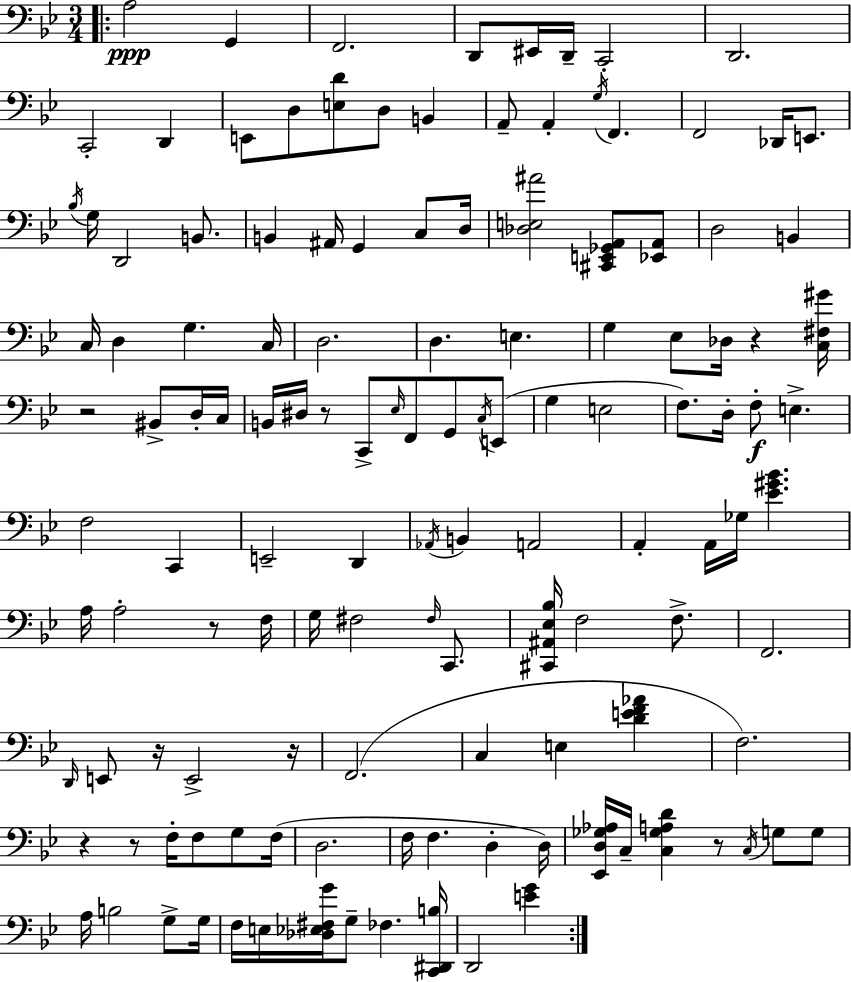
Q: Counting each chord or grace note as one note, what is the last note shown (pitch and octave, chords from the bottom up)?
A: [E4,G4]